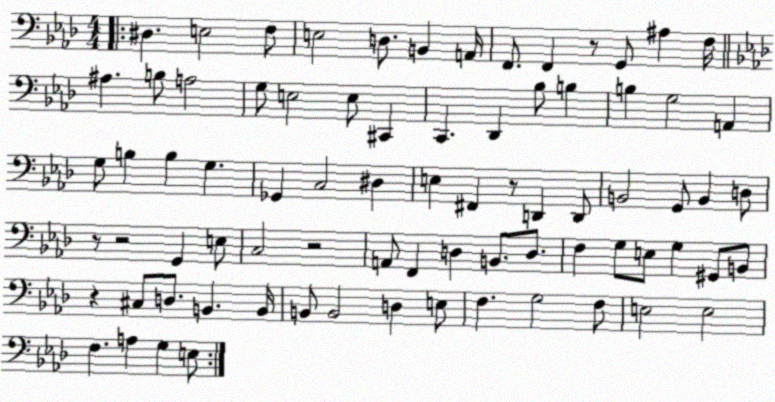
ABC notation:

X:1
T:
M:4/4
L:1/8
K:Ab clef=bass
|: ^D,3 =E,4 F, | =E,4 =D,3/2 =B,,2 =A,,/2 | F,,3/2 F,,2 z G,, ^A,2 F,/2 ||
K:Fm clef=bass
^A,3 =B, =A,4 | G, =E,4 =E, ^C,,2 | C,,3 D,,2 B, =B,2 | =B,2 G,4 =A,,2 |
G, =B,2 =B,2 G,3 | _G,,2 C,4 ^D,2 | =E,2 ^F,,2 z =D,,2 =D,, | =B,,4 G,, =B,,2 =D, |
z z4 G,,2 =E, | C,4 z4 | =A,, F,,2 =D,2 =B,,3/2 =D,3/2 | F,2 G, =E, G,2 ^G,, =B,, |
z2 ^C, =D,3/2 =B,,3 =B,,/2 | =B,, =B,,4 =D,2 =E, | F,3 G,4 F, | =E,4 =E,4 |
F,3 =A,2 G,2 =E, :|